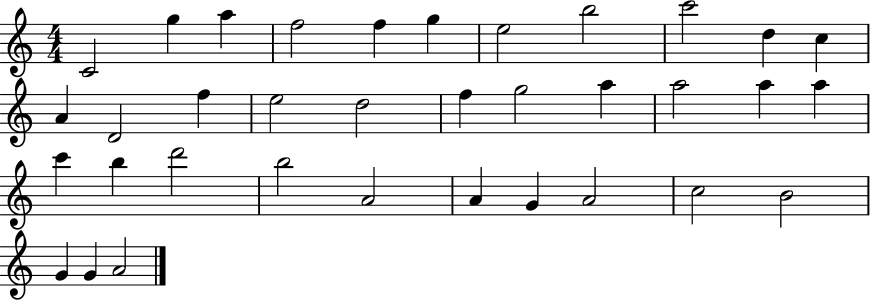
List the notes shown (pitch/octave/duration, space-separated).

C4/h G5/q A5/q F5/h F5/q G5/q E5/h B5/h C6/h D5/q C5/q A4/q D4/h F5/q E5/h D5/h F5/q G5/h A5/q A5/h A5/q A5/q C6/q B5/q D6/h B5/h A4/h A4/q G4/q A4/h C5/h B4/h G4/q G4/q A4/h